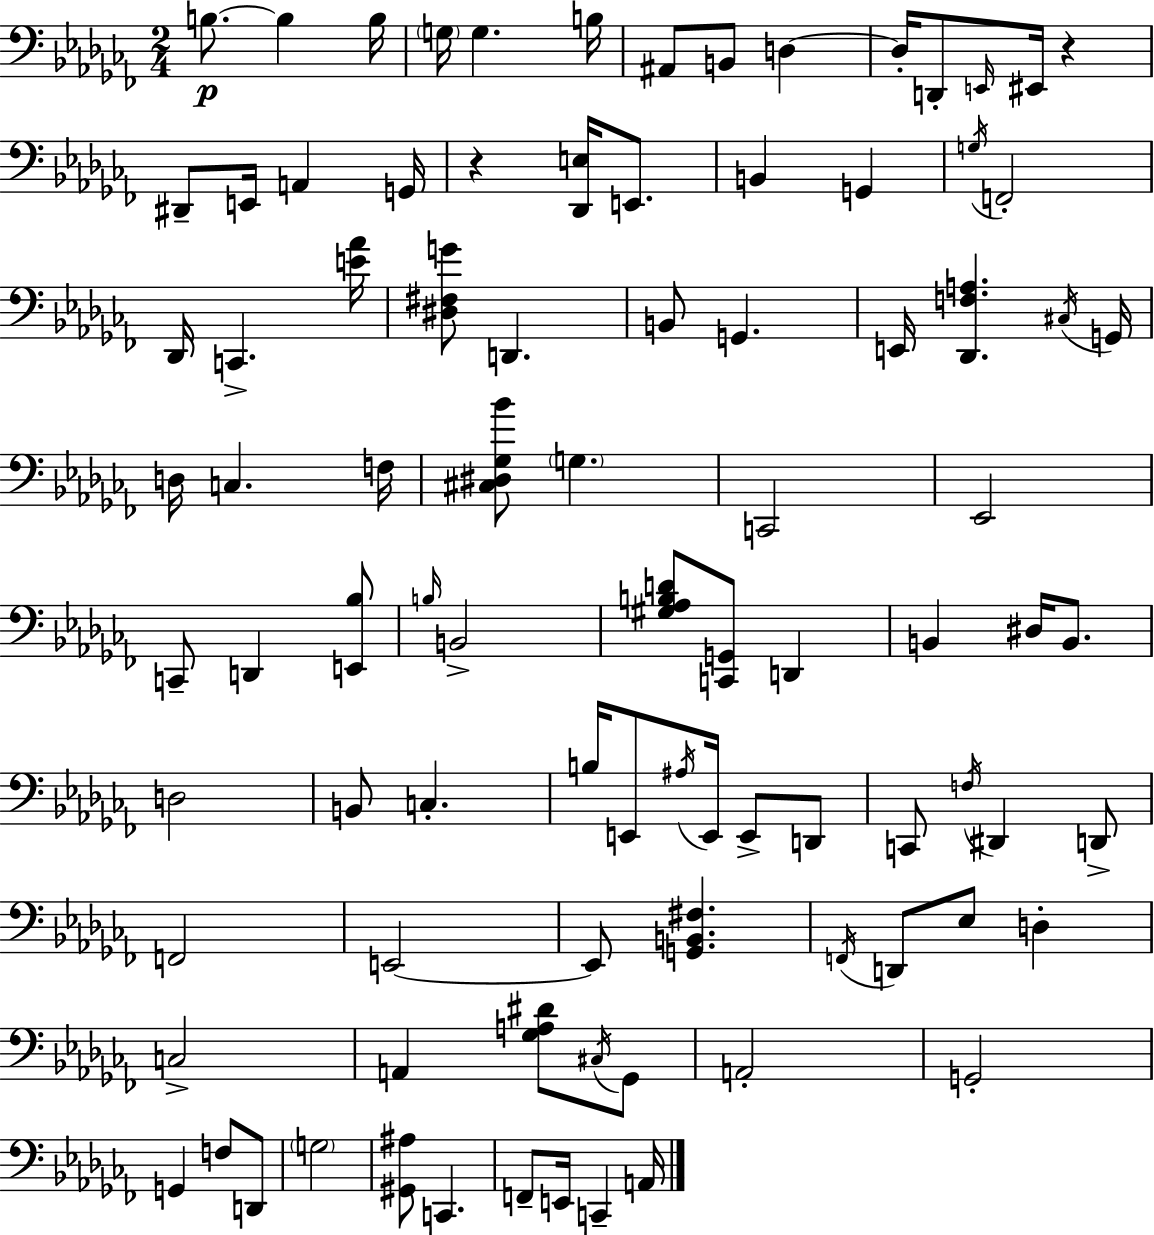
B3/e. B3/q B3/s G3/s G3/q. B3/s A#2/e B2/e D3/q D3/s D2/e {E2/s} E#2/s R/q D#2/e E2/s A2/q G2/s R/q [Db2,E3]/s E2/e. B2/q G2/q {G3/s} F2/h Db2/s C2/q. [E4,Ab4]/s [D#3,F#3,G4]/e D2/q. B2/e G2/q. E2/s [Db2,F3,A3]/q. {C#3/s} G2/s D3/s C3/q. F3/s [C#3,D#3,Gb3,Bb4]/e G3/q. C2/h Eb2/h C2/e D2/q [E2,Bb3]/e {B3/s} B2/h [G#3,Ab3,B3,D4]/e [C2,G2]/e D2/q B2/q D#3/s B2/e. D3/h B2/e C3/q. B3/s E2/e {A#3/s} E2/s E2/e D2/e C2/e {F3/s} D#2/q D2/e F2/h E2/h E2/e [G2,B2,F#3]/q. {F2/s} D2/e Eb3/e D3/q C3/h A2/q [Gb3,A3,D#4]/e {C#3/s} Gb2/e A2/h G2/h G2/q F3/e D2/e G3/h [G#2,A#3]/e C2/q. F2/e E2/s C2/q A2/s